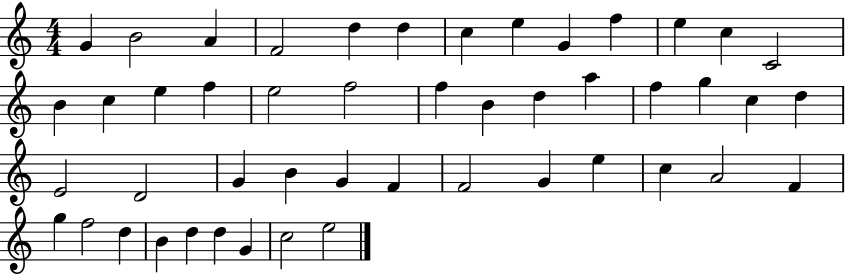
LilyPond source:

{
  \clef treble
  \numericTimeSignature
  \time 4/4
  \key c \major
  g'4 b'2 a'4 | f'2 d''4 d''4 | c''4 e''4 g'4 f''4 | e''4 c''4 c'2 | \break b'4 c''4 e''4 f''4 | e''2 f''2 | f''4 b'4 d''4 a''4 | f''4 g''4 c''4 d''4 | \break e'2 d'2 | g'4 b'4 g'4 f'4 | f'2 g'4 e''4 | c''4 a'2 f'4 | \break g''4 f''2 d''4 | b'4 d''4 d''4 g'4 | c''2 e''2 | \bar "|."
}